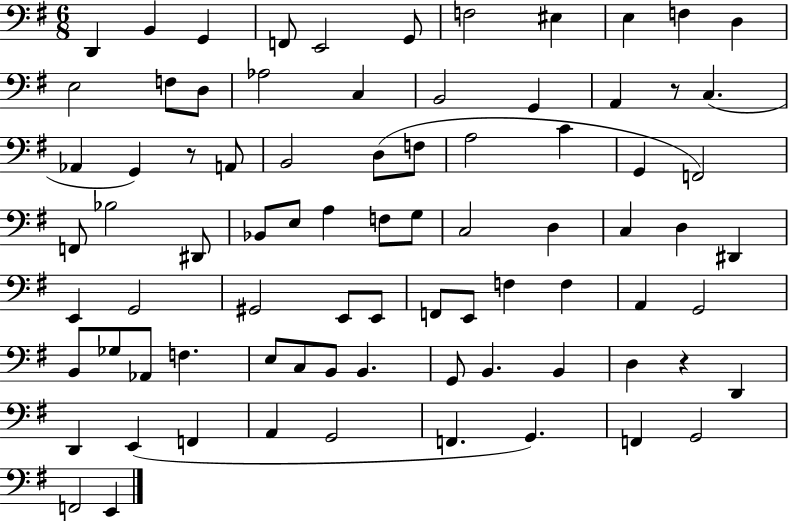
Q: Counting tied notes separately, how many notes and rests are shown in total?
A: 81